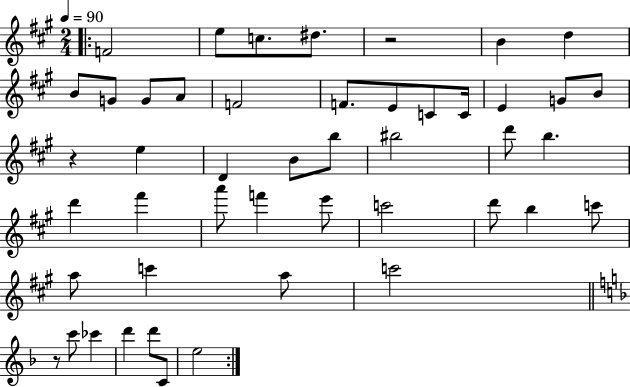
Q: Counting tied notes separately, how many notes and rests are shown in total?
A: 47